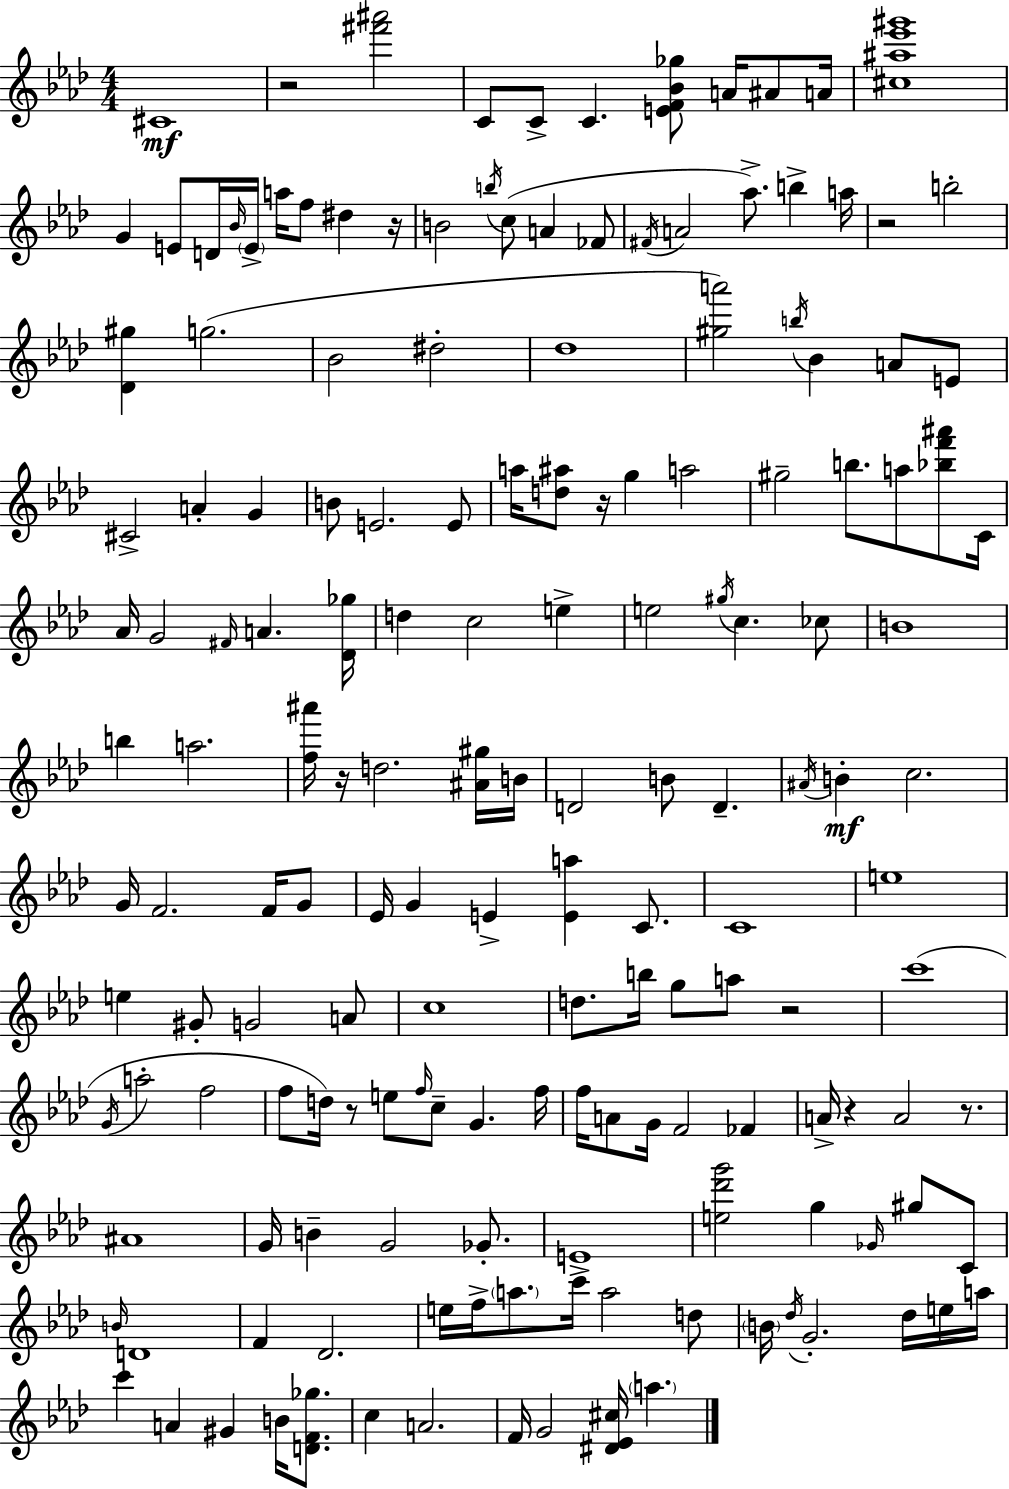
X:1
T:
M:4/4
L:1/8
K:Fm
!mf!^C8 | z4 [^f'^a']4 | C !accent!C C3 [=EFB_g] =A/2 ^A =A/2 | [^c^ae'^g']8 |
G2 =E =D/2 {B/2} !accent!=E/2 =a/2 f ^d2 z/2 | =B4 {/=b/2} (c =A2 _F | {/^F/2} =A4 !accent!_a3/2) !accent!=b2 =a/2 | z4 .=b4 |
[D^g]2 (=g6 | B4 .^d4 | d8 | [^g=a']4) {/=b/2} _B2 =A =E |
!accent!^C4 .=A2 G2 | =B =E6 =E | =a/2 [=d^a] z/2 g2 =a4 | !tenuto!^g4 =b3/2 =a [_bf'^a'] C/2 |
A/2 G4 {^F/2} =A3 [D_g]/2 | =d2 c4 !accent!=e2 | =e4 {/^g/2} c3 _c | =B8 |
=b2 =a6 | [f^a']/2 z/2 =d6 [^A^g]/2 =B/2 | =D4 =B !tenuto!=D3 | {/^A/2} !mf!.=B2 c6 |
G/2 F6 F/2 G | E/2 G2 !accent!=E2 [=E=a]2 C3/2 | C8 | =e8 |
=e2 .^G =G4 =A | c8 | =d3/2 =b/2 g =a z4 | (c'8 |
{/G/2} .=a4 f4 | f =d/2) z =e {f/2} !tenuto!c G3 f/2 | f/2 =A G/2 F4 _F2 | !accent!=A/2 z2 =A4 z3/2 |
^A8 | G/2 !tenuto!=B2 G4 ._G3/2 | !accent!=E8 | [=ed'g']4 g2 {_G/2} ^g C |
{=B/2} =D8 | F2 D6 | =e/2 !accent!f/2 =a3/2 c'/2 =a4 =d | =B/2 {/d/2} .G6 d/2 =e/2 =a/2 |
c'2 =A2 ^G2 =B/2 [=DF_g]3/2 | c2 =A6 | F/2 G4 [^DE^c]/2 =a3 |]